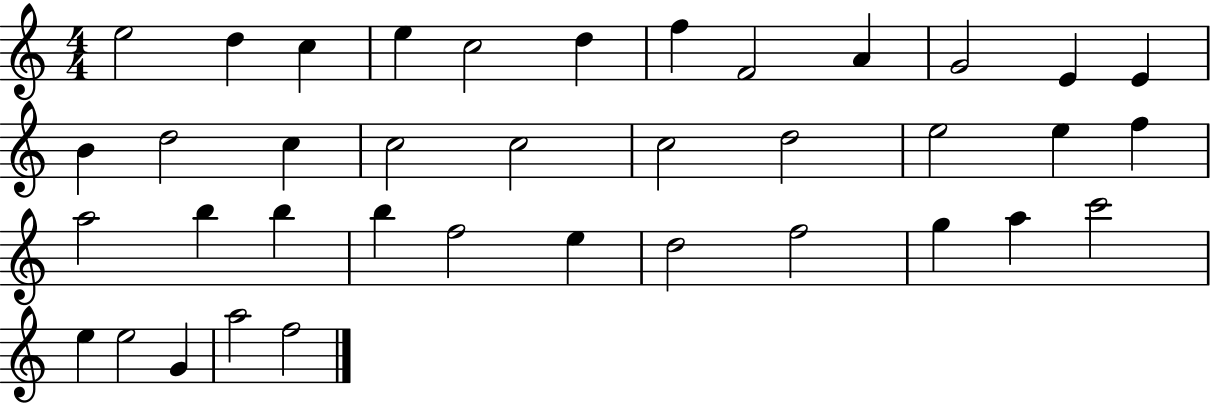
E5/h D5/q C5/q E5/q C5/h D5/q F5/q F4/h A4/q G4/h E4/q E4/q B4/q D5/h C5/q C5/h C5/h C5/h D5/h E5/h E5/q F5/q A5/h B5/q B5/q B5/q F5/h E5/q D5/h F5/h G5/q A5/q C6/h E5/q E5/h G4/q A5/h F5/h